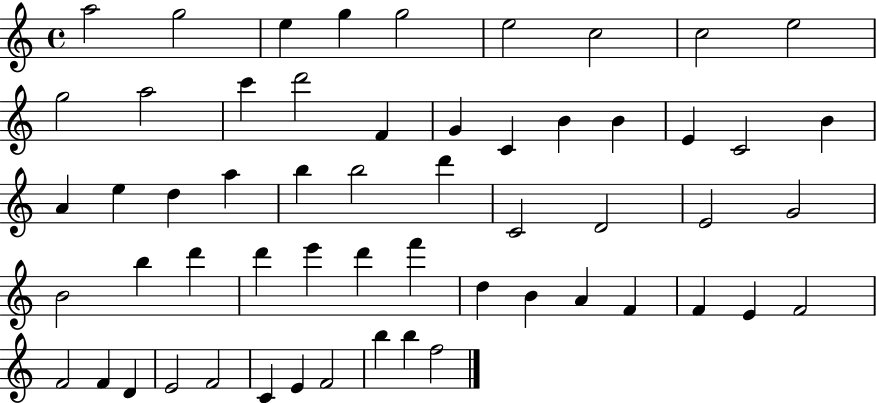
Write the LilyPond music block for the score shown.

{
  \clef treble
  \time 4/4
  \defaultTimeSignature
  \key c \major
  a''2 g''2 | e''4 g''4 g''2 | e''2 c''2 | c''2 e''2 | \break g''2 a''2 | c'''4 d'''2 f'4 | g'4 c'4 b'4 b'4 | e'4 c'2 b'4 | \break a'4 e''4 d''4 a''4 | b''4 b''2 d'''4 | c'2 d'2 | e'2 g'2 | \break b'2 b''4 d'''4 | d'''4 e'''4 d'''4 f'''4 | d''4 b'4 a'4 f'4 | f'4 e'4 f'2 | \break f'2 f'4 d'4 | e'2 f'2 | c'4 e'4 f'2 | b''4 b''4 f''2 | \break \bar "|."
}